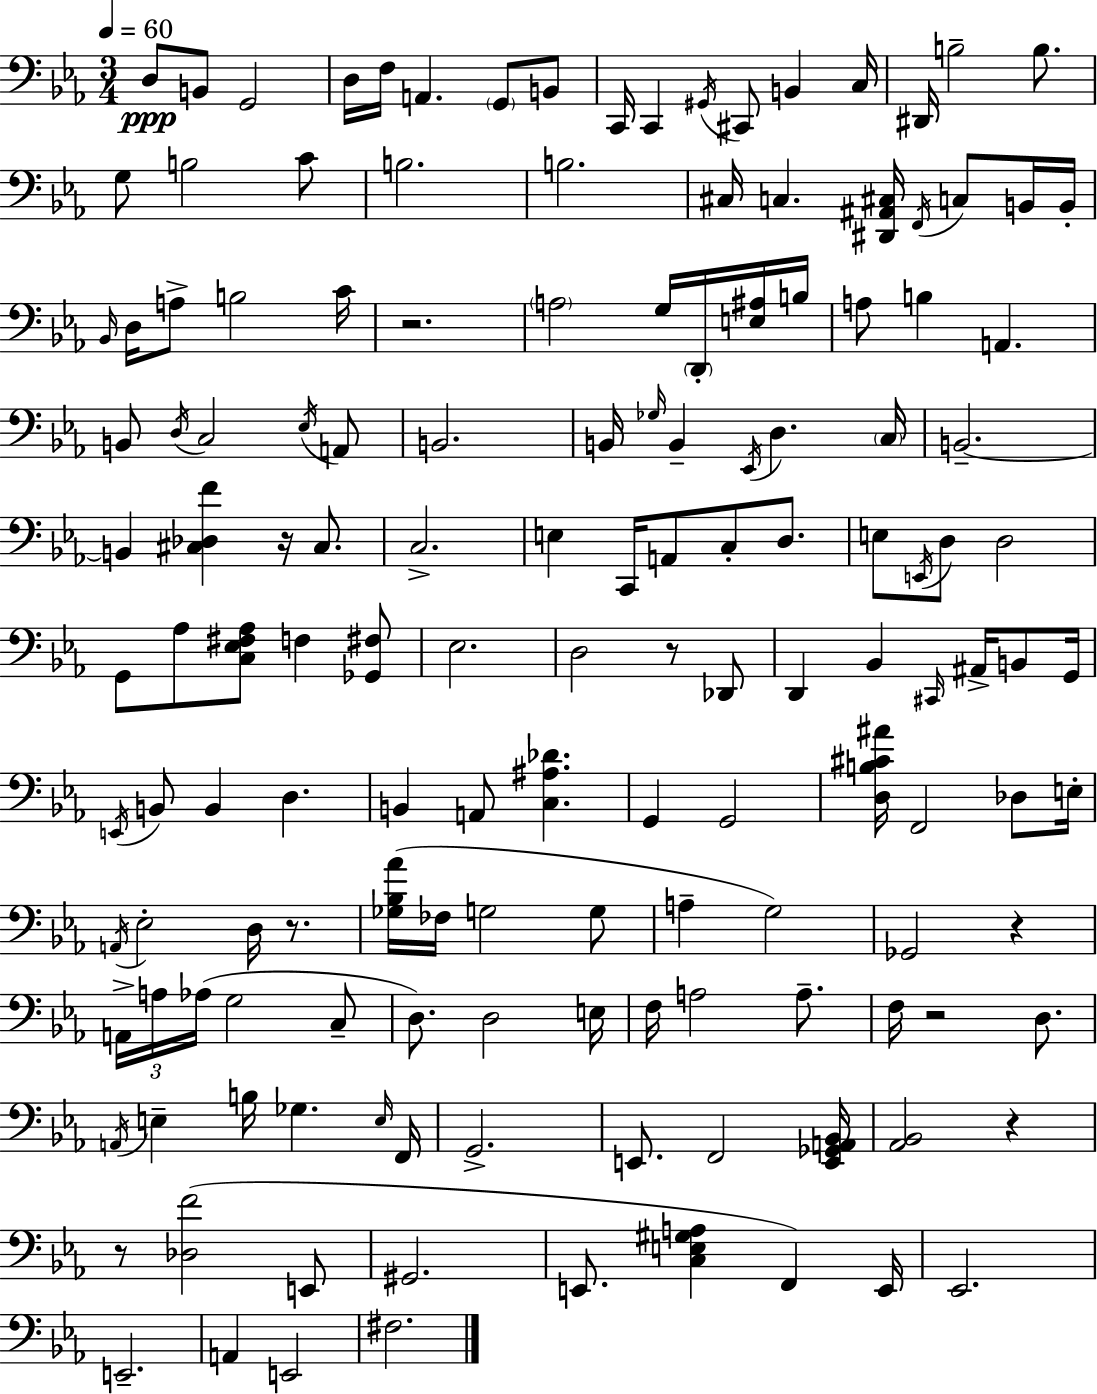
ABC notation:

X:1
T:
M:3/4
L:1/8
Q:1/4=60
K:Eb clef=bass
!ppp!D, =B,, G,,4 | D,/2 F,/2 =A,,3 G,, =B,, | C,,/2 C,,2 {/^G,,/2} ^C,, =B,,2 =C,/2 | ^D,,/2 !tenuto!=B,4 =B,3/2 |
G, =B,4 C | =B,6 | =B,6 | ^C,/2 =C,3 [^D,,^A,,^C,]/2 {/F,,/2} =C, =B,,/2 .=B,,/2 |
{B,,/2} D,/2 !accent!=A, =B,4 C/2 | z6 | =A,4 G,/2 .D,,/2 [=E,^A,]/2 =B,/2 | =A, =B,2 =A,,3 |
=B,, {/D,/2} C,4 {/E,/2} =A,, | =B,,6 | =B,,/2 {_G,/2} !tenuto!=B,,2 {/E,,/2} D,3 C,/2 | !tenuto!=B,,6- |
=B,,2 [^C,_D,F]2 z/2 ^C,3/2 | !accent!C,6 | =E,2 C,,/2 =A,, .C, D,3/2 | =E, {/=E,,/2} D, D,4 |
G,, A, [C,E,^F,A,] =F,2 [_G,,^F,] | E,6 | D,4 z _D,, | D,,2 B,,2 {^C,,/2} !accent!^A,,/2 =B,, G,,/2 |
{/=E,,/2} =B,, =B,,2 D,3 | =B,,2 =A,, [C,^A,_D]3 | G,,2 G,,4 | [D,=B,^C^A]/2 F,,4 _D, .=E,/2 |
{/=A,,/2} .E,4 D,/2 z3/2 | ([_G,B,A]/2 _F,/2 =G,4 =G, | !tenuto!=A,2 G,4) | _G,,4 z2 |
(3!accent!=A,,/2 =A,/2 (_A,/2 G,4 !tenuto!C, | D,3/2) D,4 =E,/2 | F,/2 =A,4 !tenuto!=A,3/2 | F,/2 z4 D,3/2 |
{/=A,,/2} !tenuto!=E,2 =B,/2 _G,3 {=E,/2} F,,/2 | !accent!G,,6 | =E,,3/2 F,,4 [=E,,_G,,=A,,B,,]/2 | [A,,B,,]4 z2 |
z ([_D,F]4 =E,, | ^G,,6 | =E,,3/2 [C,=E,^G,=A,]2 F,,2) =E,,/2 | E,,6 |
!tenuto!=E,,6 | =A,,2 =E,,4 | ^F,6 |]